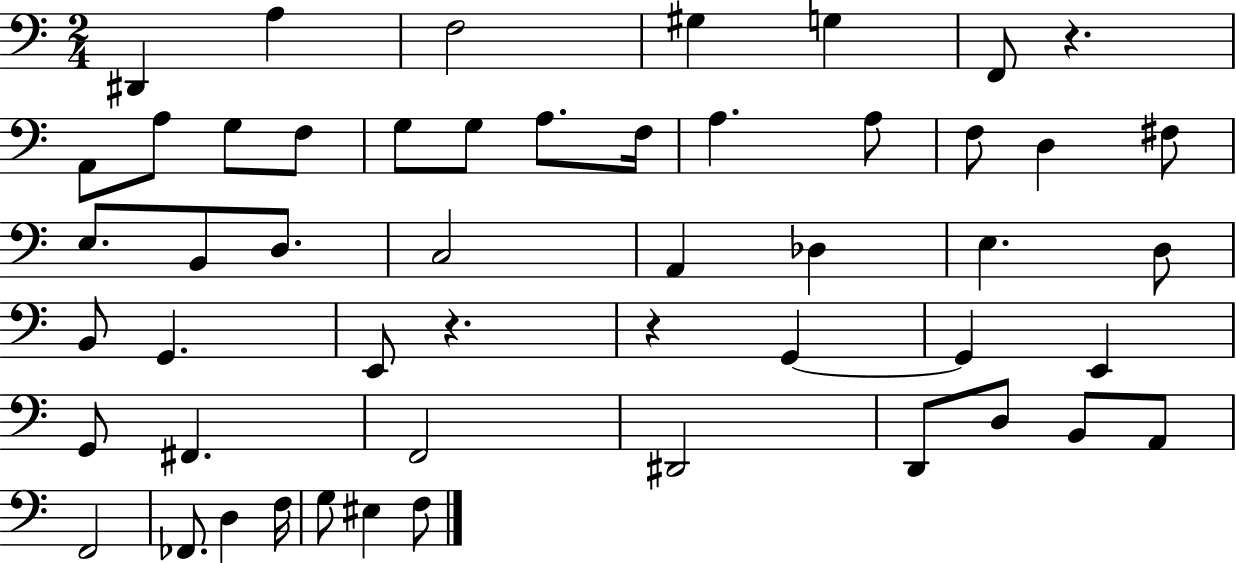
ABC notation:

X:1
T:
M:2/4
L:1/8
K:C clef=bass
^D,,2 A,2 | F,4 | ^G,2 =G,2 | F,, z3 |
A,, A, G, F, | G, G, A,3/2 F,/2 | A,3 A, | F, D,2 ^F, |
E,3/2 B,, D,3/2 | C,4 | A,,2 _D,2 | E,3 D, |
B,, G,,3 | E,, z3 | z2 G,,2- | G,,2 E,,2 |
G,, ^F,,3 | F,,4 | ^D,,4 | D,, D, B,, A,, |
F,,4 | _F,,3/2 D,2 =F,/2 | G, ^E,2 F, |]